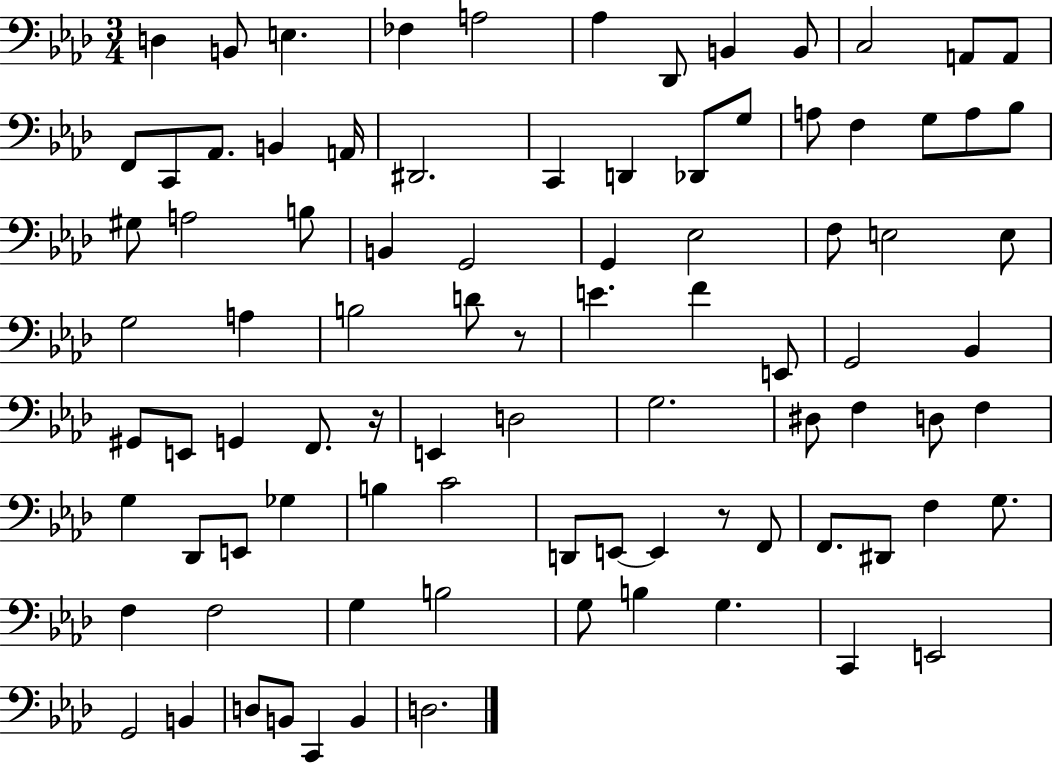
{
  \clef bass
  \numericTimeSignature
  \time 3/4
  \key aes \major
  d4 b,8 e4. | fes4 a2 | aes4 des,8 b,4 b,8 | c2 a,8 a,8 | \break f,8 c,8 aes,8. b,4 a,16 | dis,2. | c,4 d,4 des,8 g8 | a8 f4 g8 a8 bes8 | \break gis8 a2 b8 | b,4 g,2 | g,4 ees2 | f8 e2 e8 | \break g2 a4 | b2 d'8 r8 | e'4. f'4 e,8 | g,2 bes,4 | \break gis,8 e,8 g,4 f,8. r16 | e,4 d2 | g2. | dis8 f4 d8 f4 | \break g4 des,8 e,8 ges4 | b4 c'2 | d,8 e,8~ e,4 r8 f,8 | f,8. dis,8 f4 g8. | \break f4 f2 | g4 b2 | g8 b4 g4. | c,4 e,2 | \break g,2 b,4 | d8 b,8 c,4 b,4 | d2. | \bar "|."
}